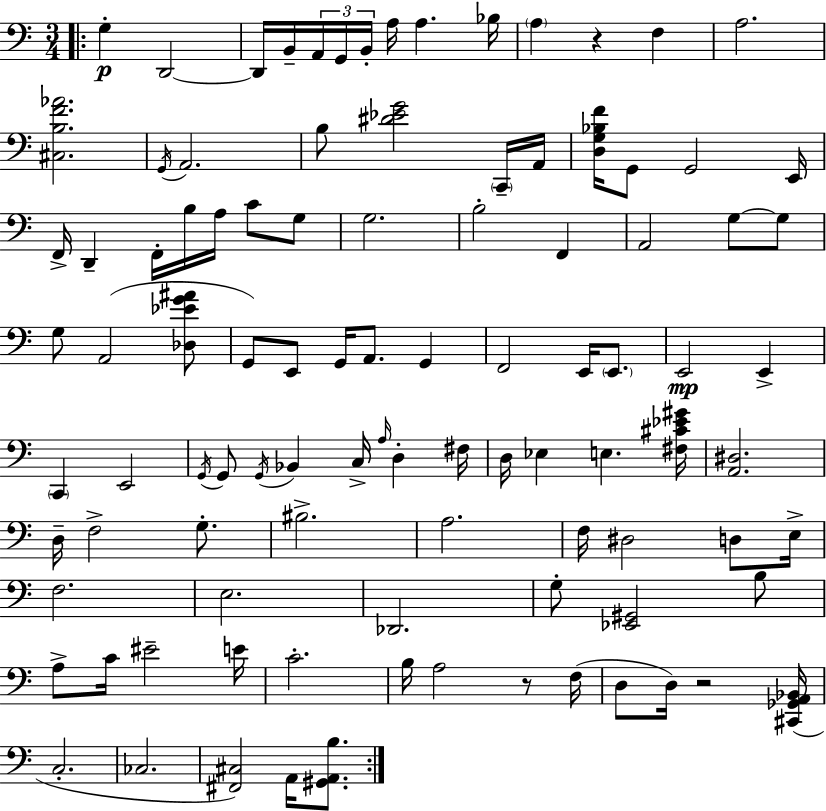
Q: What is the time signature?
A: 3/4